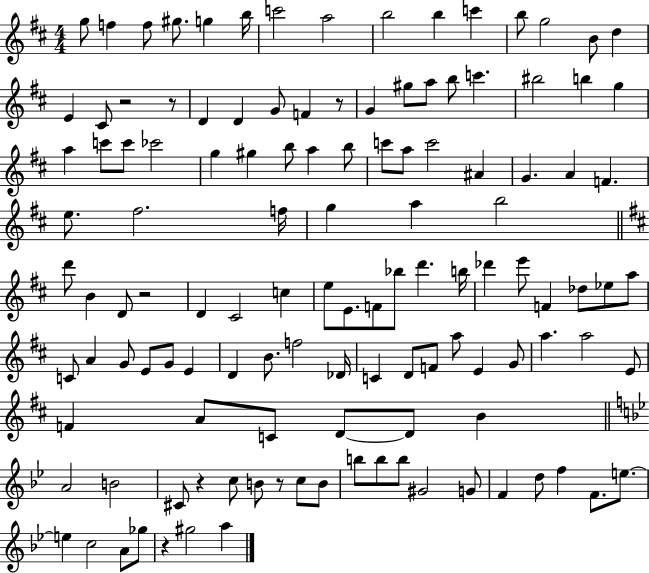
{
  \clef treble
  \numericTimeSignature
  \time 4/4
  \key d \major
  g''8 f''4 f''8 gis''8. g''4 b''16 | c'''2 a''2 | b''2 b''4 c'''4 | b''8 g''2 b'8 d''4 | \break e'4 cis'8 r2 r8 | d'4 d'4 g'8 f'4 r8 | g'4 gis''8 a''8 b''8 c'''4. | bis''2 b''4 g''4 | \break a''4 c'''8 c'''8 ces'''2 | g''4 gis''4 b''8 a''4 b''8 | c'''8 a''8 c'''2 ais'4 | g'4. a'4 f'4. | \break e''8. fis''2. f''16 | g''4 a''4 b''2 | \bar "||" \break \key d \major d'''8 b'4 d'8 r2 | d'4 cis'2 c''4 | e''8 e'8. f'8 bes''8 d'''4. b''16 | des'''4 e'''8 f'4 des''8 ees''8 a''8 | \break c'8 a'4 g'8 e'8 g'8 e'4 | d'4 b'8. f''2 des'16 | c'4 d'8 f'8 a''8 e'4 g'8 | a''4. a''2 e'8 | \break f'4 a'8 c'8 d'8~ d'8 b'4 | \bar "||" \break \key bes \major a'2 b'2 | cis'8 r4 c''8 b'8 r8 c''8 b'8 | b''8 b''8 b''8 gis'2 g'8 | f'4 d''8 f''4 f'8. e''8.~ | \break e''4 c''2 a'8 ges''8 | r4 gis''2 a''4 | \bar "|."
}